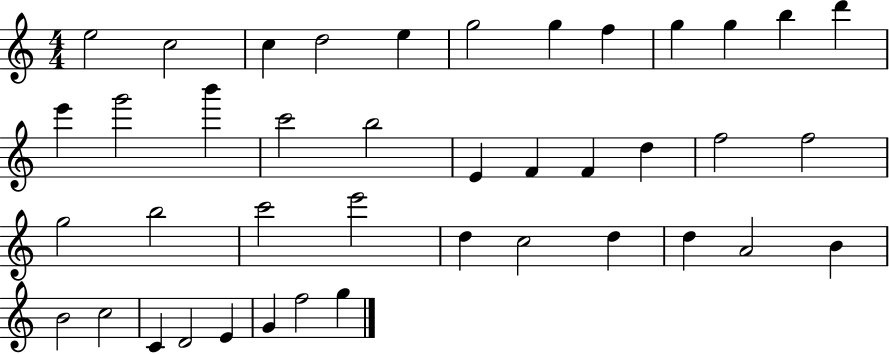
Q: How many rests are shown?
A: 0